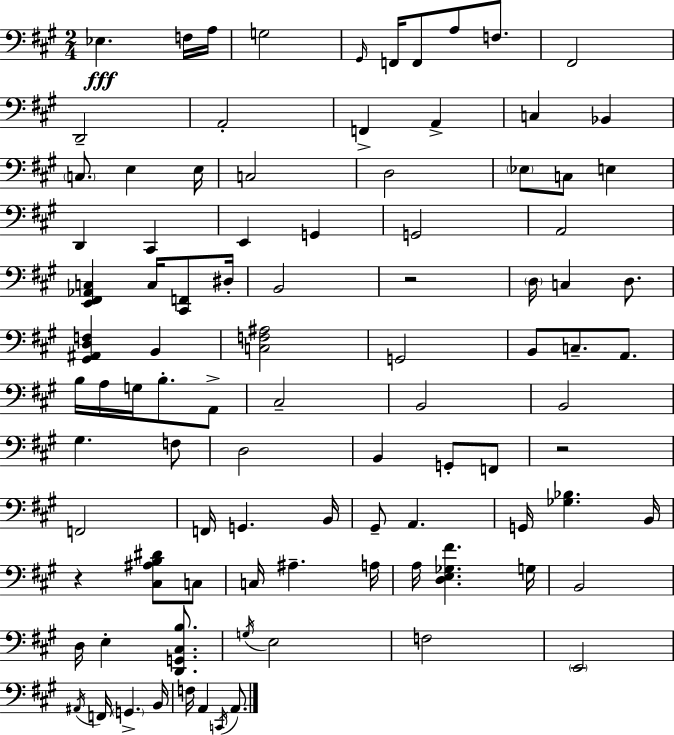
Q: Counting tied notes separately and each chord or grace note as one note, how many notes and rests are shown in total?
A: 95